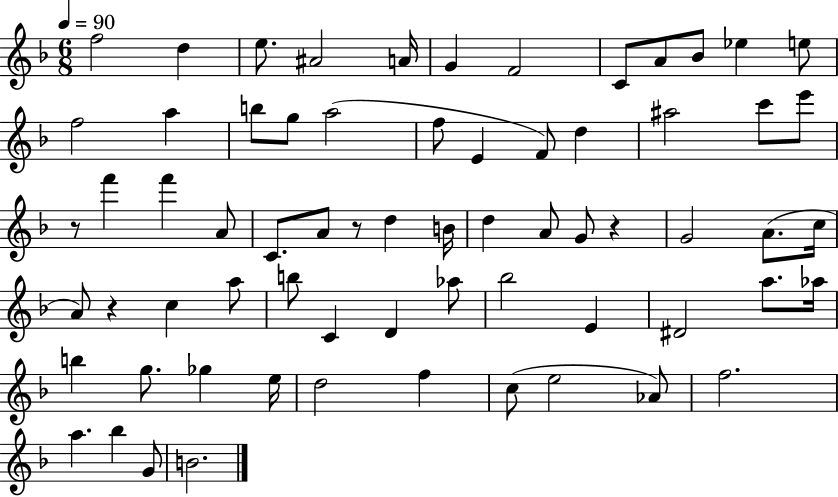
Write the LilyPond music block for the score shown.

{
  \clef treble
  \numericTimeSignature
  \time 6/8
  \key f \major
  \tempo 4 = 90
  f''2 d''4 | e''8. ais'2 a'16 | g'4 f'2 | c'8 a'8 bes'8 ees''4 e''8 | \break f''2 a''4 | b''8 g''8 a''2( | f''8 e'4 f'8) d''4 | ais''2 c'''8 e'''8 | \break r8 f'''4 f'''4 a'8 | c'8. a'8 r8 d''4 b'16 | d''4 a'8 g'8 r4 | g'2 a'8.( c''16 | \break a'8) r4 c''4 a''8 | b''8 c'4 d'4 aes''8 | bes''2 e'4 | dis'2 a''8. aes''16 | \break b''4 g''8. ges''4 e''16 | d''2 f''4 | c''8( e''2 aes'8) | f''2. | \break a''4. bes''4 g'8 | b'2. | \bar "|."
}